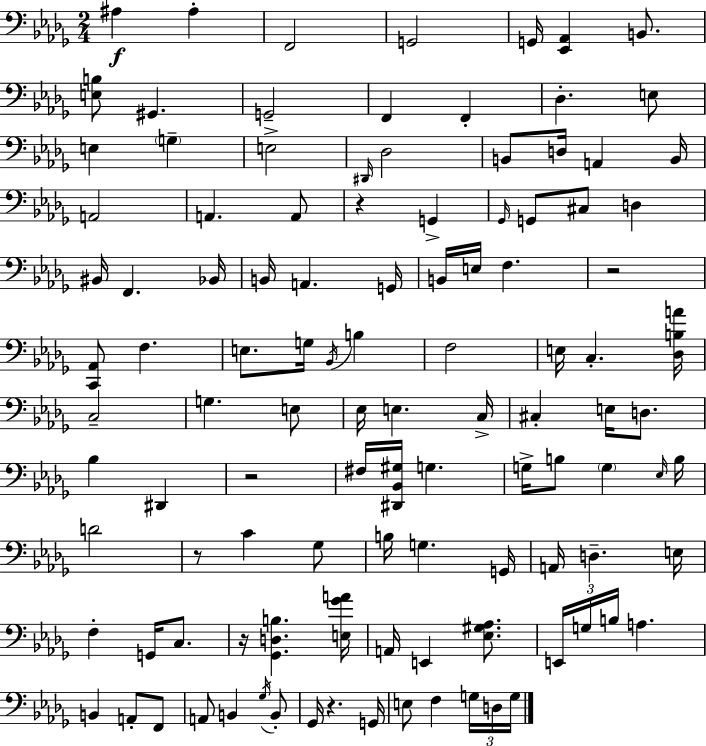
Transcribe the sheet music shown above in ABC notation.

X:1
T:
M:2/4
L:1/8
K:Bbm clef=bass
!f!^A,2 .^A,2 | F,,4 | =G,,4 | =G,,/2 [E,,A,,]2 =B,,3/2 |
[=E,=B,] ^G,,3 | !tenuto!=G,,4 | F,,2 .F,,2 | .D,3 =E, |
=E,2 !tenuto!=G,2 | !accent!=E,4 | {^D,,/2} _D,4 | =B,, =D,/2 =A,,2 =B,,/2 |
=A,,4 | =A,,3 =A,, | z2 !accent!=G,,2 | {G,,/2} =G,, ^C, =D,2 |
^B,,/2 F,,3 _B,,/2 | =B,,/2 =A,,3 =G,,/2 | =B,,/2 =E,/2 F,3 | z4 |
[C,,A,,] F,3 | =E,3/2 =G,/2 {/B,,/2} =B,2 | F,4 | =E,/2 .C,3 [D,=B,=A]/2 |
!tenuto!C,4 | =G,3 =E, | E,/2 =E,3 !accent!C,/2 | .^C,2 =E,/2 =D,3/2 |
B,2 ^D,,2 | z4 | ^F,/2 [^D,,B,,^G,]/2 =G,3 | !accent!=G,/2 =B, =G,2 {E,/2} =B,/2 |
=D4 | z C2 G, | =B,/2 =G,3 =G,,/2 | =A,,/2 !tenuto!=D,3 =E,/2 |
.F,2 =G,,/2 C,3/2 | z/2 [G,,=D,=B,]3 [=E,G=A]/2 | =A,,/2 =E,,2 [_E,^G,_A,]3/2 | (3=E,,/2 =G,/2 =B,/2 =A,3 |
=B,,2 .=A,, F,, | =A,, =B,,2 {/G,/2} .=B,, | G,,/2 z3 =G,,/2 | =E, F,2 (3=G,/2 =D,/2 =G,/2 |]